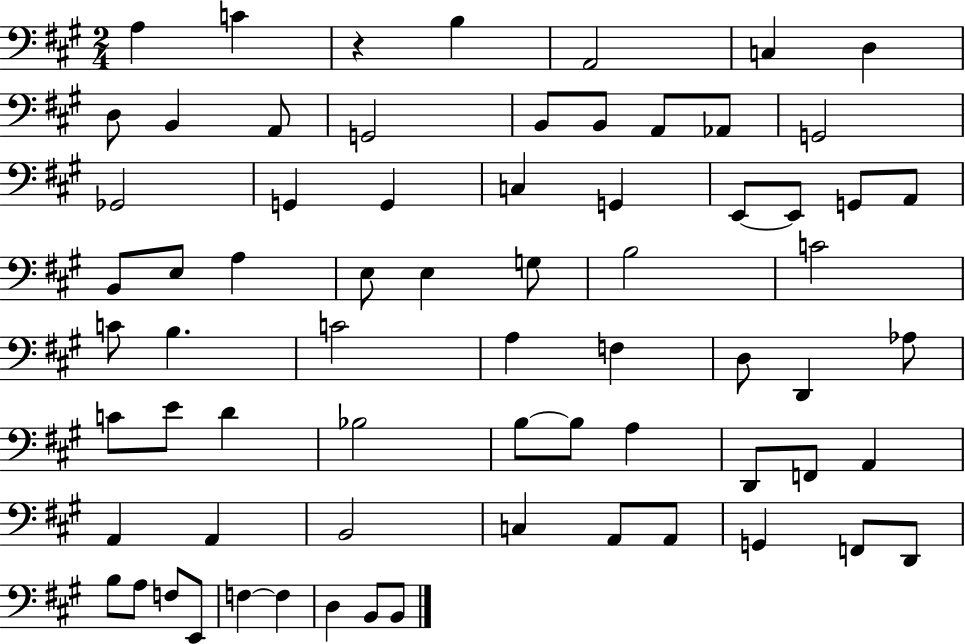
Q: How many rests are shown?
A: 1